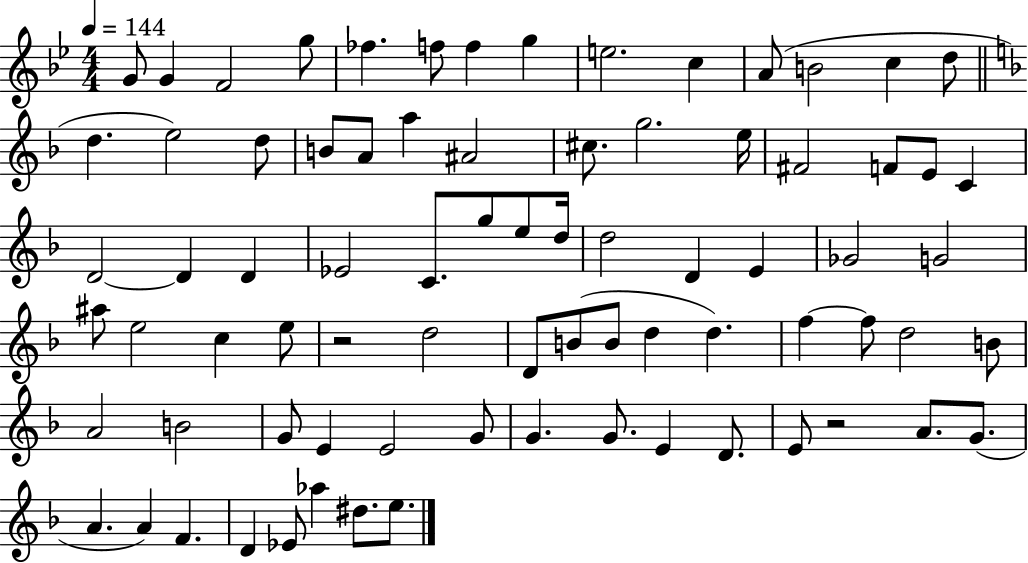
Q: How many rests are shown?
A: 2